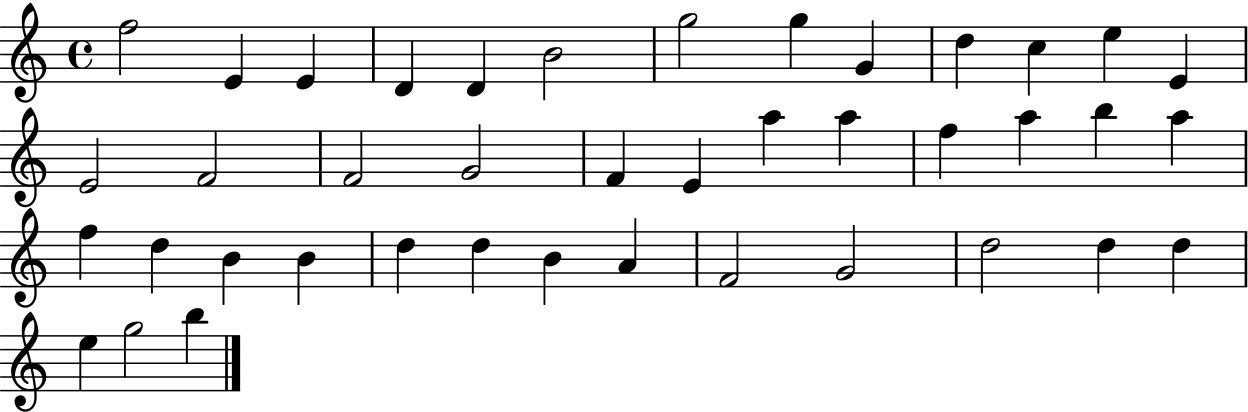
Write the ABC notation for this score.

X:1
T:
M:C
L:1/8
K:C
f4 E2 E2 | D2 D2 B4 | g4 g2 G2 | d2 c2 e2 E2 |
E4 F4 | F4 G4 | F2 E2 a2 a2 | f2 a2 b2 a2 |
f2 d2 B2 B2 | d2 d2 B2 A2 | F4 G4 | d4 d2 d2 |
e2 g4 b2 |]